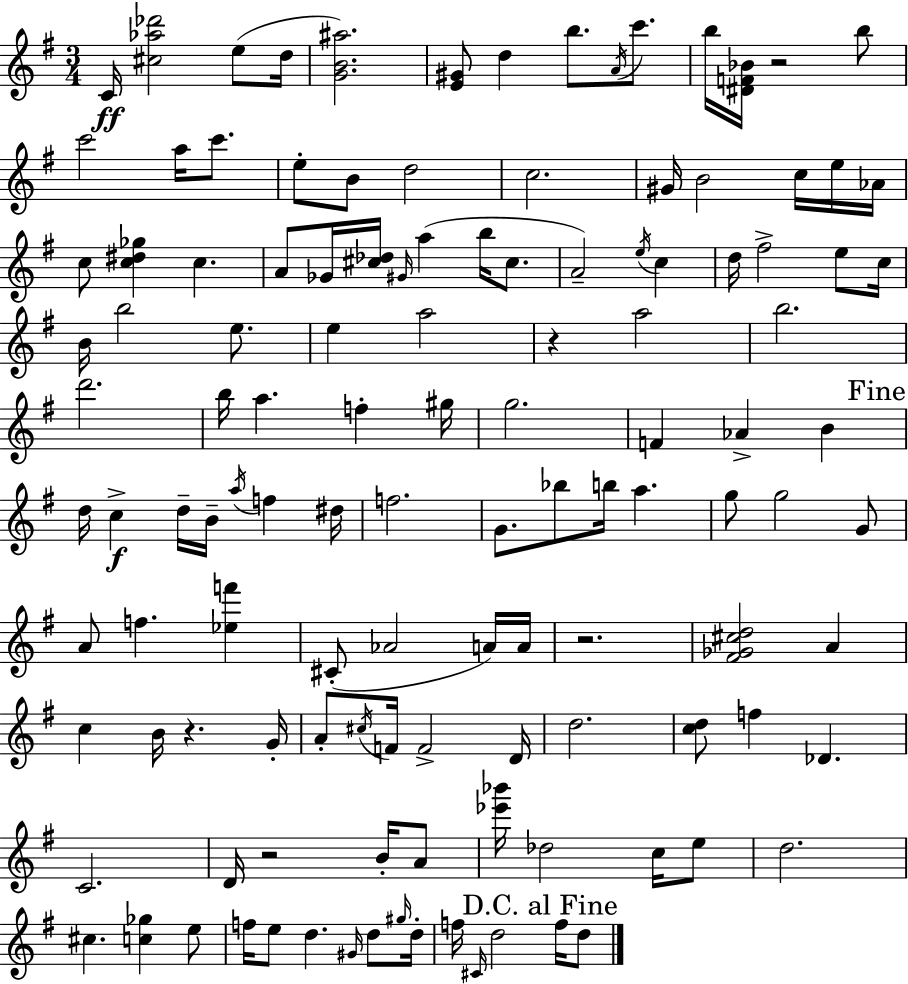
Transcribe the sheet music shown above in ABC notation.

X:1
T:
M:3/4
L:1/8
K:Em
!ff!C/2 [^c_a_d']4 (e =d/2 | [GB^a]6) | [E^G] d2 b3/2 {/A/2} c'3/2 | b/2 [^D=F_B]/2 z4 =b |
c'4 a/2 c'3/2 | .e B d4 | c6 | ^G/2 B4 c/2 e/2 _A/2 |
c [c^d_g]2 c3 | A _G/2 [^c_d]/2 {^G/2} (a2 b/2 ^c3/2 | !tenuto!A4) {/e/2} c2 | d/2 !accent!f4 e c/2 |
B/2 b4 e3/2 | e2 a4 | z2 a4 | b6 |
d'6 | b/2 a3 .=f2 ^g/2 | g6 | =F2 !accent!_A2 B2 "^Fine"|
d/2 !f!!accent!c2 !tenuto!d/2 !tenuto!B/2 {/a/2} =f2 ^d/2 | =f6 | G3/2 _b =b/2 a3 | g g4 G |
A =f3 [_e=f']2 | (.^C _A4 =A/2) =A/2 | z6 | [F_G^cd]4 A2 |
c2 B/2 z3 .G/2 | .A {/^c/2} =F/2 !accent!=F4 D/2 | d6 | [cd] =f2 _D3 |
C6 | D/2 z4 .B/2 A | [_e'_b']/2 _d4 c/2 =e | d6 |
^c3 [=c_g]2 e | =f/2 e d3 {^G/2} d {^g/2} .d/2 | =f/2 {^C/2} d4 =f/2 d "^D.C. al Fine"|]